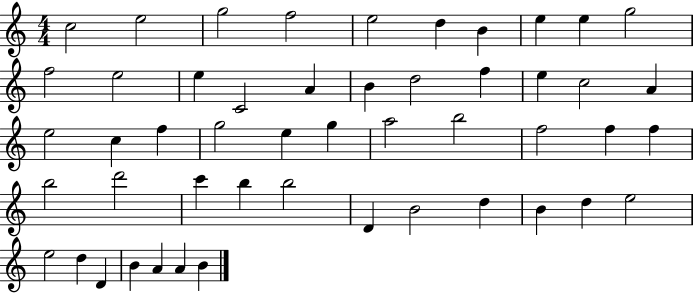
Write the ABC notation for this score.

X:1
T:
M:4/4
L:1/8
K:C
c4 e4 | g4 f4 | e4 d2 B2 | e2 e2 g4 |
f4 e4 | e2 C4 A2 | B2 d4 f2 | e2 c4 A2 |
e4 c2 f2 | g4 e2 g2 | a4 b4 | f4 f2 f2 |
b4 d'4 | c'2 b2 b4 | D2 B4 d2 | B2 d2 e4 |
e4 d2 D2 | B2 A2 A2 B2 |]